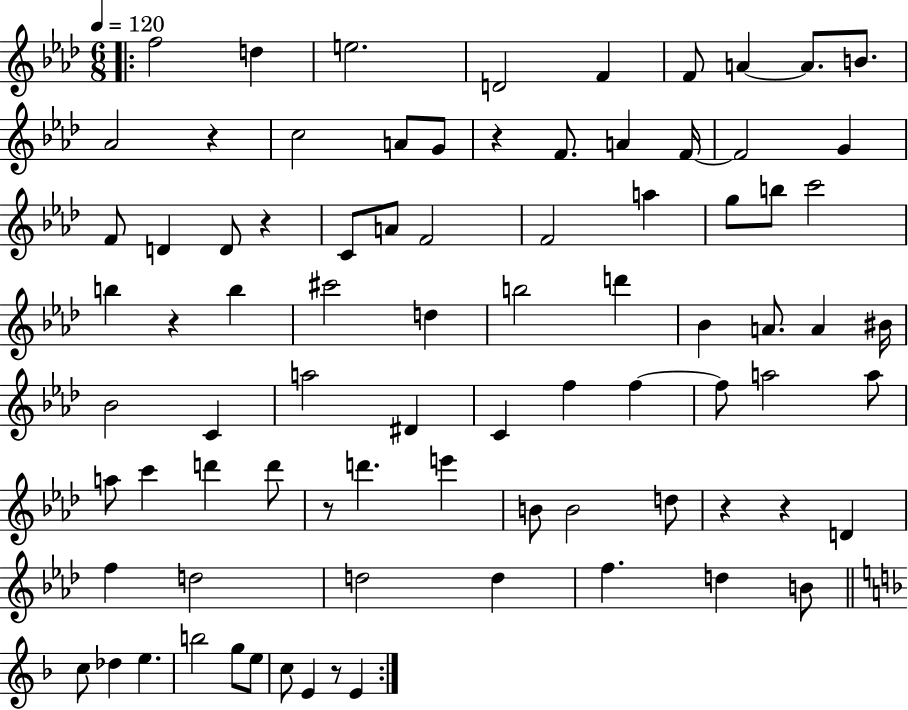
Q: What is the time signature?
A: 6/8